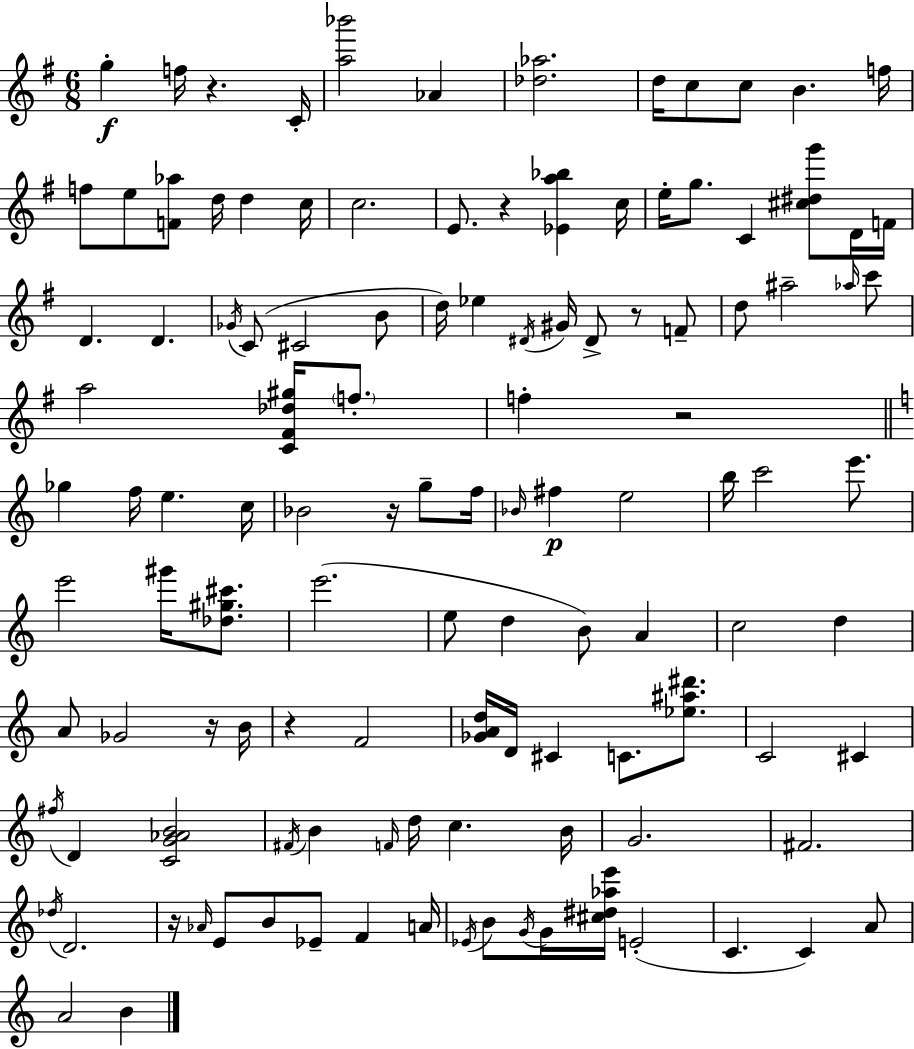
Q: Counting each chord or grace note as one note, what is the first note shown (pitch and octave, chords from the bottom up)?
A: G5